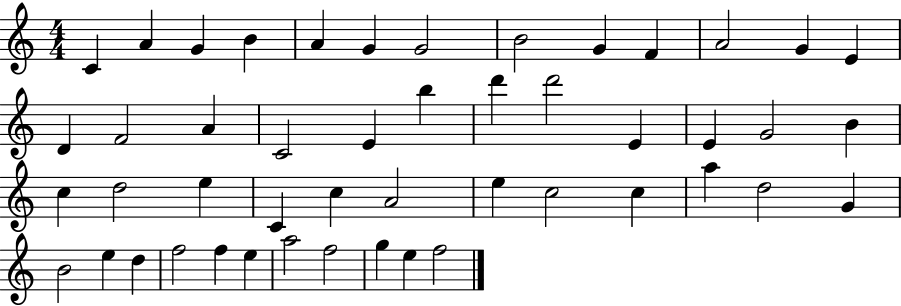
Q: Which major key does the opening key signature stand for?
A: C major